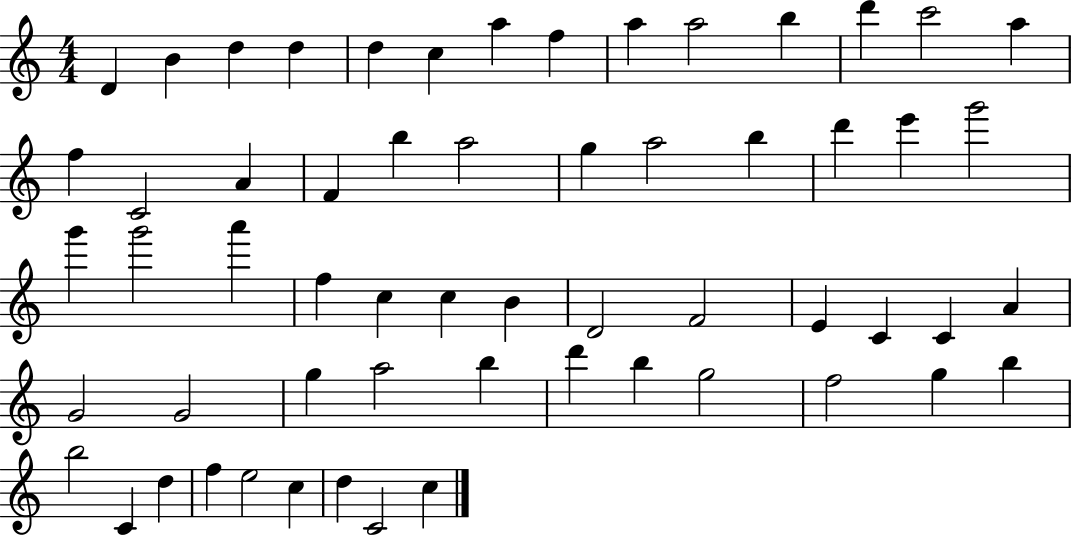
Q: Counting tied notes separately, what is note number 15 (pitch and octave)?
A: F5